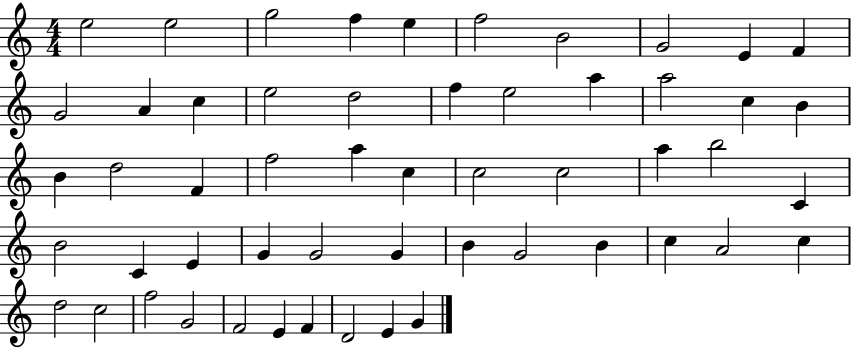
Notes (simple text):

E5/h E5/h G5/h F5/q E5/q F5/h B4/h G4/h E4/q F4/q G4/h A4/q C5/q E5/h D5/h F5/q E5/h A5/q A5/h C5/q B4/q B4/q D5/h F4/q F5/h A5/q C5/q C5/h C5/h A5/q B5/h C4/q B4/h C4/q E4/q G4/q G4/h G4/q B4/q G4/h B4/q C5/q A4/h C5/q D5/h C5/h F5/h G4/h F4/h E4/q F4/q D4/h E4/q G4/q